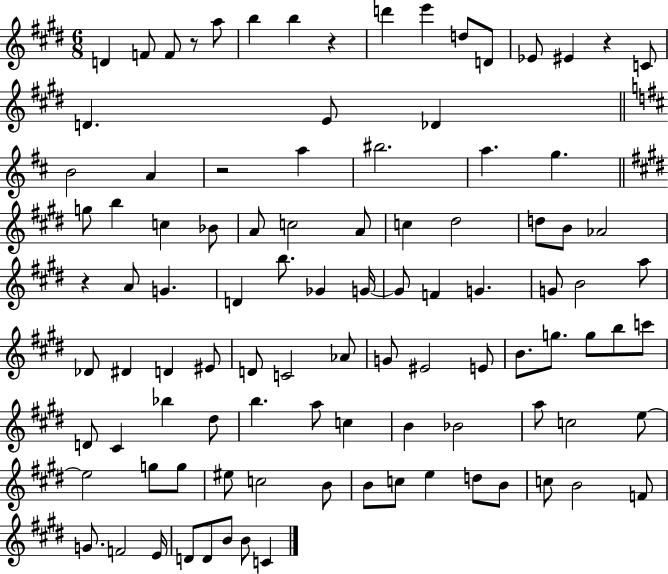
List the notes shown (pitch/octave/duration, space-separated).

D4/q F4/e F4/e R/e A5/e B5/q B5/q R/q D6/q E6/q D5/e D4/e Eb4/e E#4/q R/q C4/e D4/q. E4/e Db4/q B4/h A4/q R/h A5/q B#5/h. A5/q. G5/q. G5/e B5/q C5/q Bb4/e A4/e C5/h A4/e C5/q D#5/h D5/e B4/e Ab4/h R/q A4/e G4/q. D4/q B5/e. Gb4/q G4/s G4/e F4/q G4/q. G4/e B4/h A5/e Db4/e D#4/q D4/q E#4/e D4/e C4/h Ab4/e G4/e E#4/h E4/e B4/e. G5/e. G5/e B5/e C6/e D4/e C#4/q Bb5/q D#5/e B5/q. A5/e C5/q B4/q Bb4/h A5/e C5/h E5/e E5/h G5/e G5/e E#5/e C5/h B4/e B4/e C5/e E5/q D5/e B4/e C5/e B4/h F4/e G4/e. F4/h E4/s D4/e D4/e B4/e B4/e C4/q